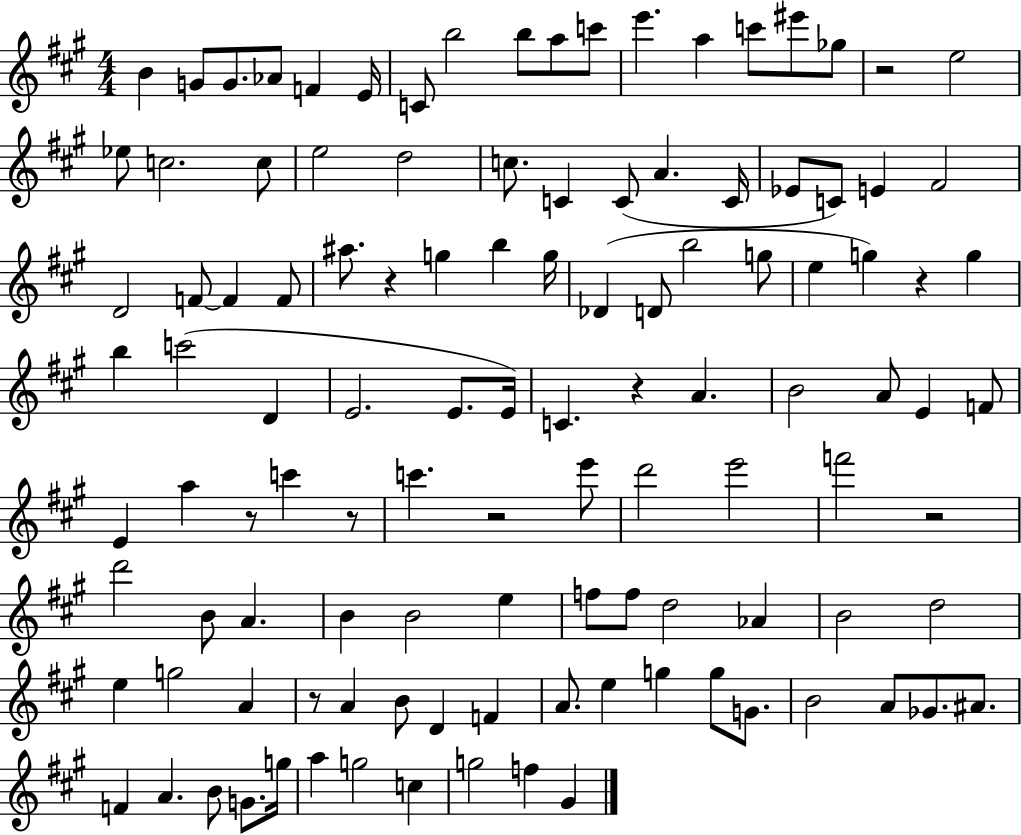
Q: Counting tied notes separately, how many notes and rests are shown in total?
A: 114